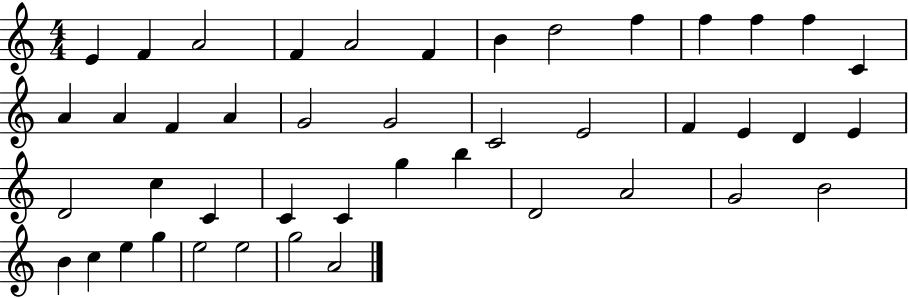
E4/q F4/q A4/h F4/q A4/h F4/q B4/q D5/h F5/q F5/q F5/q F5/q C4/q A4/q A4/q F4/q A4/q G4/h G4/h C4/h E4/h F4/q E4/q D4/q E4/q D4/h C5/q C4/q C4/q C4/q G5/q B5/q D4/h A4/h G4/h B4/h B4/q C5/q E5/q G5/q E5/h E5/h G5/h A4/h